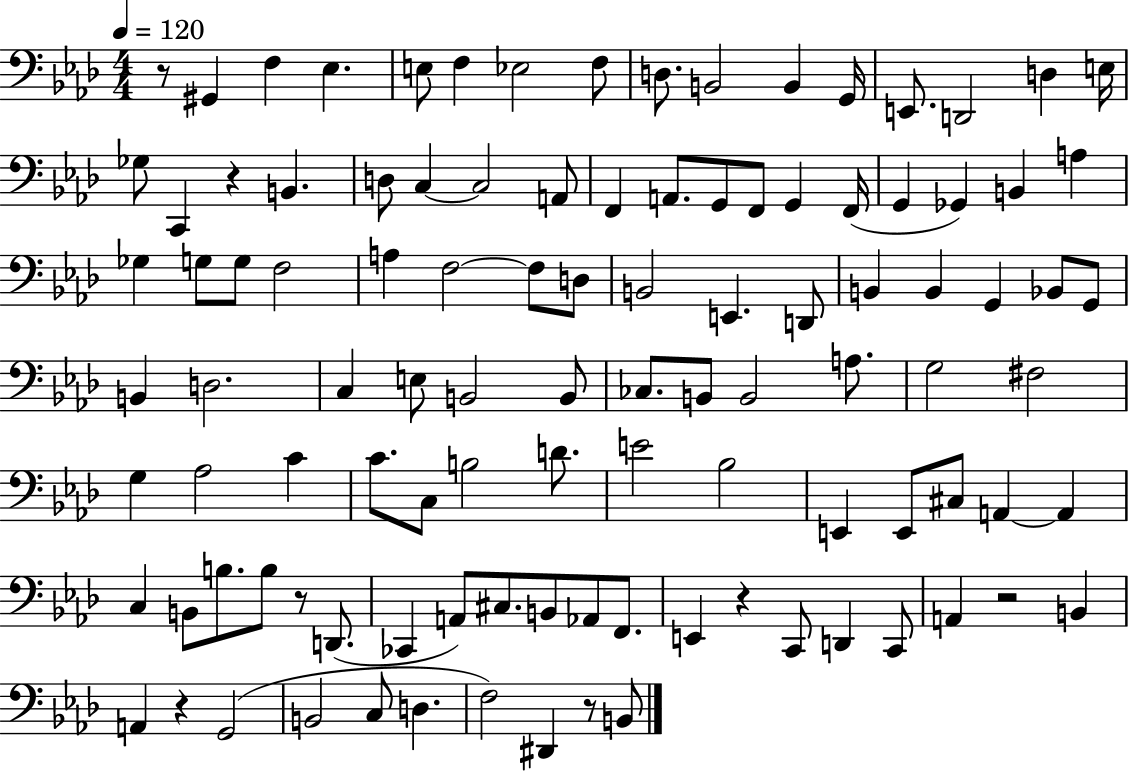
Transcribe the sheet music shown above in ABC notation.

X:1
T:
M:4/4
L:1/8
Q:1/4=120
K:Ab clef=bass
z ^G,,2 F,2 E,3 | =E, F,2 _E,4 F, | =D,3/2 =B,,4 =B,,2 G,,/2 | =E,,3/2 =D,,4 =D,2 =E,/2 |
_G, C,,2 z2 =B,,3 | =D, C,2- C,4 =A,, | F,,2 =A,,3/2 G,, F,, G,,2 (F,,/2 | G,,2 _G,,2) =B,,2 =A,2 |
_G,2 =G, =G, F,4 | =A,2 F,4- F, =D, | =B,,4 =E,,3 =D,, | =B,,2 =B,,2 G,,2 _B,, G,, |
=B,,2 =D,6 | C,2 =E, =B,,4 =B,, | _C,3/2 =B,, =B,,4 =A,3/2 | G,4 ^F,4 |
G,2 A,4 C2 | C3/2 C, =B,4 =D3/2 | =E4 B,4 | =E,,2 =E,, ^C, =A,,2- =A,,2 |
C,2 =B,, =B,3/2 =B, z (=D,,3/2 | _C,,2 =A,,) ^C,3/2 =B,, _A,, F,,3/2 | =E,,2 z2 C,, =D,,2 C,, | =A,,2 z4 =B,,2 |
=A,,2 z2 (G,,4 | =B,,4 C, =D,3 | F,4) ^D,,2 z =B,, |]